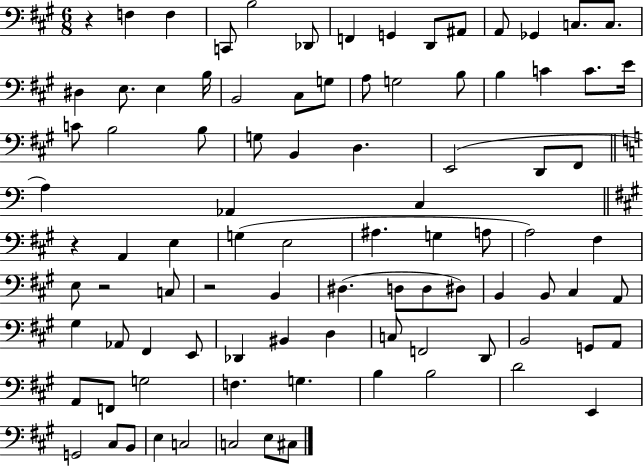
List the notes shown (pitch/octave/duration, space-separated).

R/q F3/q F3/q C2/e B3/h Db2/e F2/q G2/q D2/e A#2/e A2/e Gb2/q C3/e. C3/e. D#3/q E3/e. E3/q B3/s B2/h C#3/e G3/e A3/e G3/h B3/e B3/q C4/q C4/e. E4/s C4/e B3/h B3/e G3/e B2/q D3/q. E2/h D2/e F#2/e A3/q Ab2/q C3/q R/q A2/q E3/q G3/q E3/h A#3/q. G3/q A3/e A3/h F#3/q E3/e R/h C3/e R/h B2/q D#3/q. D3/e D3/e D#3/e B2/q B2/e C#3/q A2/e G#3/q Ab2/e F#2/q E2/e Db2/q B#2/q D3/q C3/e F2/h D2/e B2/h G2/e A2/e A2/e F2/e G3/h F3/q. G3/q. B3/q B3/h D4/h E2/q G2/h C#3/e B2/e E3/q C3/h C3/h E3/e C#3/e